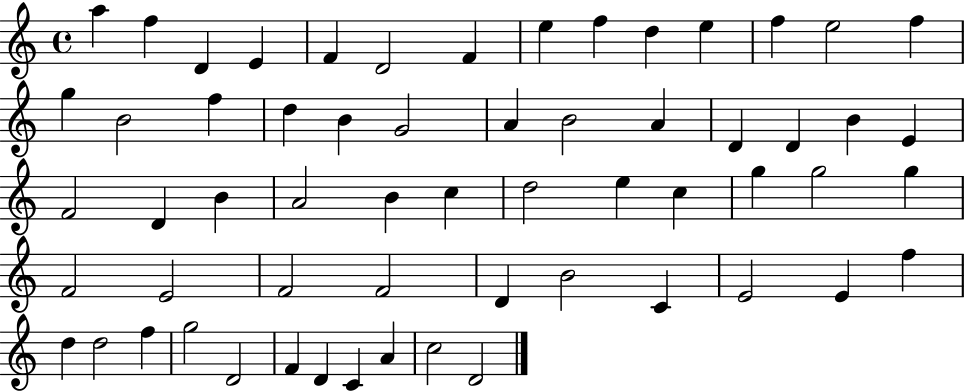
A5/q F5/q D4/q E4/q F4/q D4/h F4/q E5/q F5/q D5/q E5/q F5/q E5/h F5/q G5/q B4/h F5/q D5/q B4/q G4/h A4/q B4/h A4/q D4/q D4/q B4/q E4/q F4/h D4/q B4/q A4/h B4/q C5/q D5/h E5/q C5/q G5/q G5/h G5/q F4/h E4/h F4/h F4/h D4/q B4/h C4/q E4/h E4/q F5/q D5/q D5/h F5/q G5/h D4/h F4/q D4/q C4/q A4/q C5/h D4/h